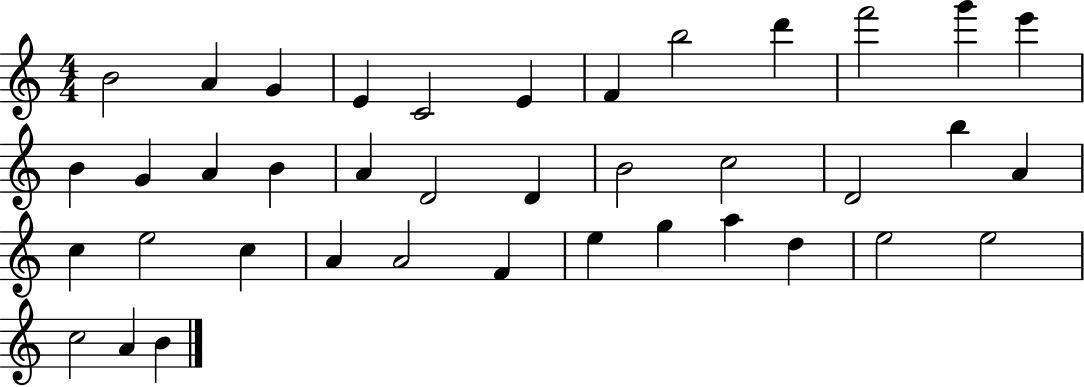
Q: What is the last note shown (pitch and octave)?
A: B4